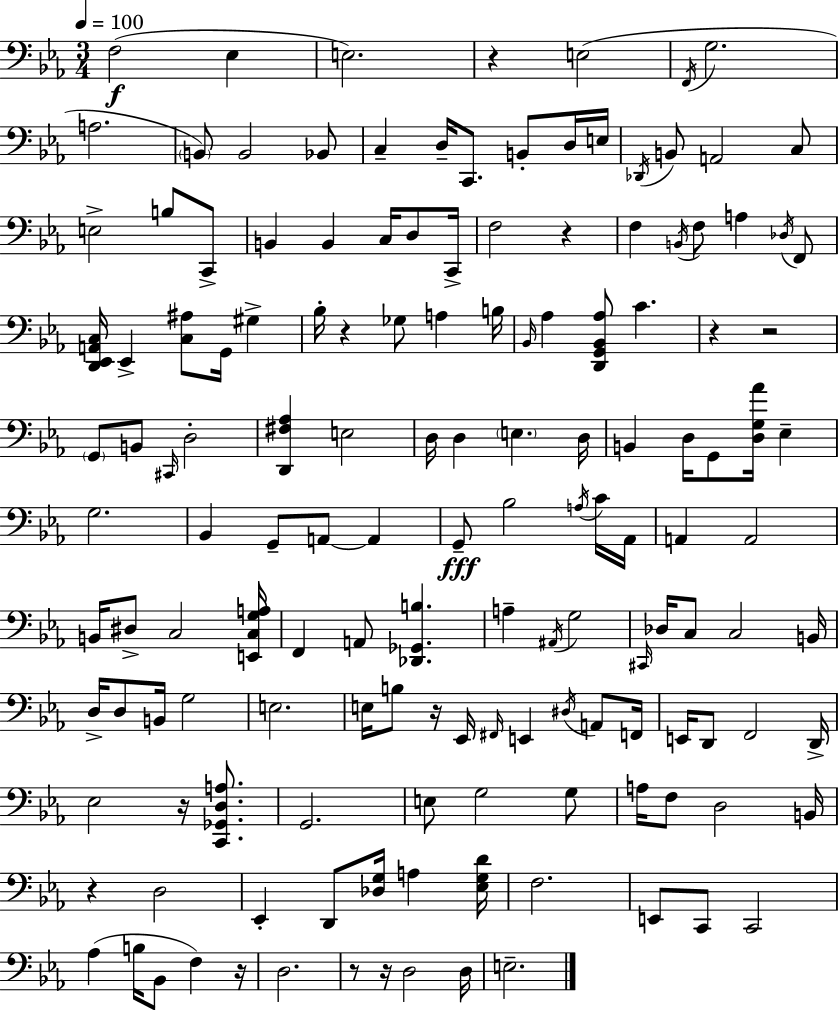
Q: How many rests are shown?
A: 11